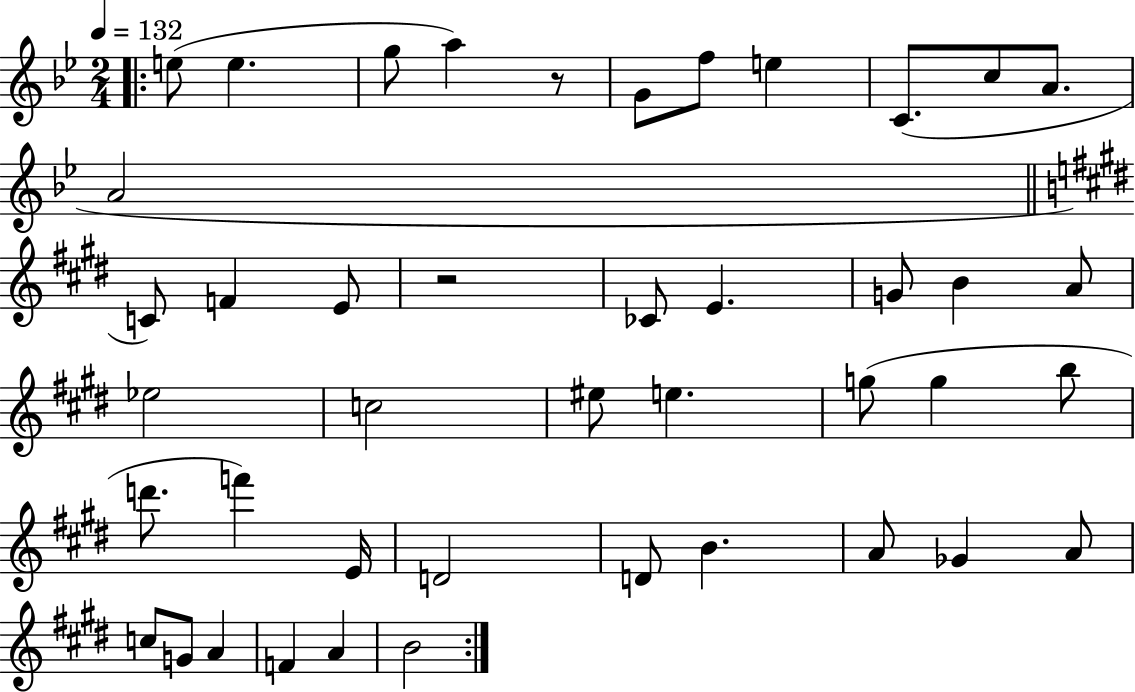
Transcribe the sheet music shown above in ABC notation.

X:1
T:
M:2/4
L:1/8
Q:1/4=132
K:Bb
|: (=e =e3 | g a2) z | G f =e2 | (C3/2 c A3/2 |
A4 ||
K:E
=C) =F2 E | z4 | _C E3 | =G B2 A |
_e4 | =c4 | ^e =e3 | (=g =g2 b |
=d'3/2 =f'2) E/2 | =D4 | =D B3 | A _G2 A |
=c =G A2 | =F2 A2 | B4 :|